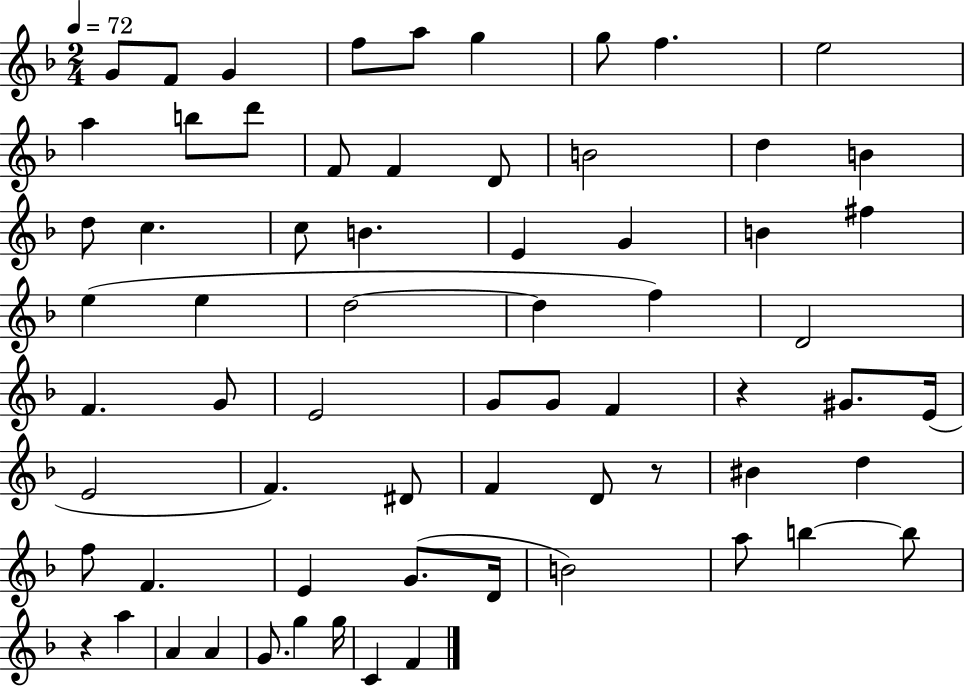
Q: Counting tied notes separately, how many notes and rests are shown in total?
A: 67